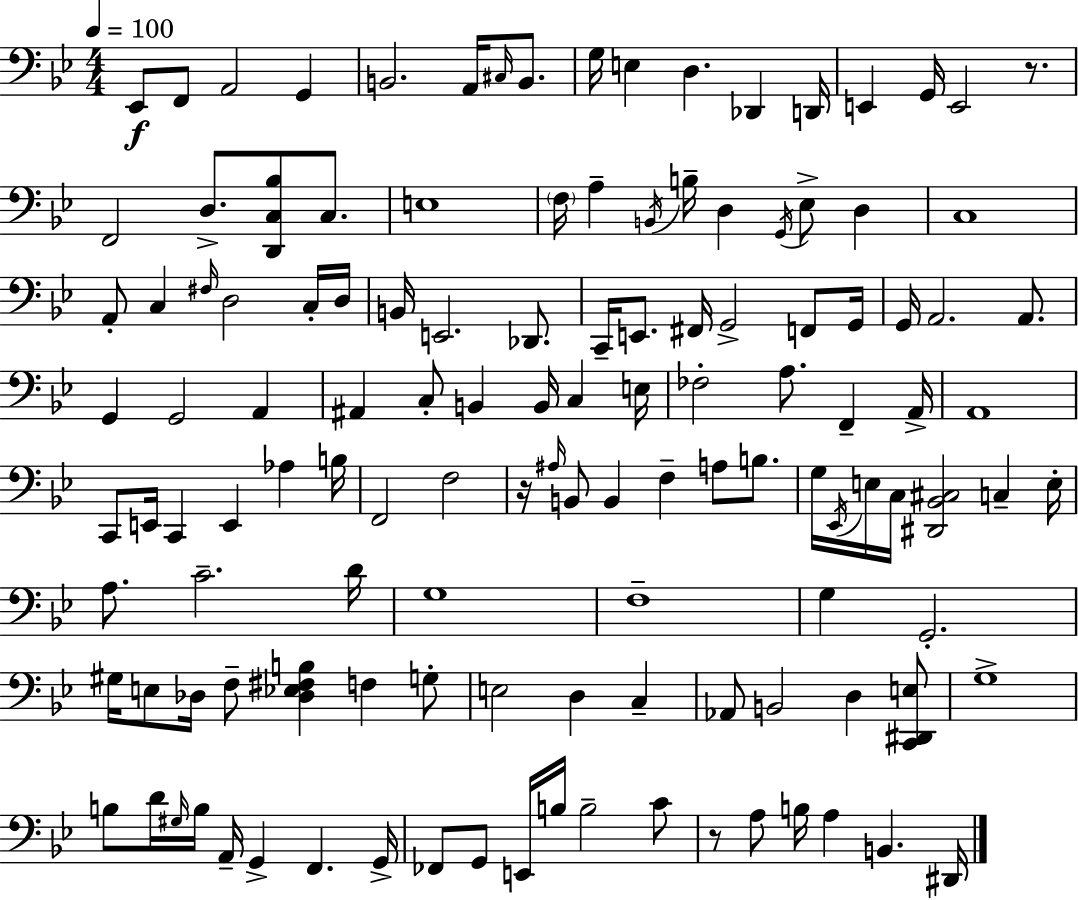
X:1
T:
M:4/4
L:1/8
Q:1/4=100
K:Gm clef=bass
!f!E,, F,, A,,4 G,,2 | =B,,6 A,,/2 {^C,/2} =B,,3/2 | G,/2 =E,2 D,3 _D,,2 =D,,/2 | =E,,2 G,,/2 =E,,4 z3/2 |
F,,4 !accent!D,3/2 [D,,C,B,] C,3/2 | =E,8 | F,/2 !tenuto!A,2 {/=B,,/2} !tenuto!=B,/2 D,2 {/G,,/2} !accent!E, D,2 | C,8 |
.A,, C,2 {^F,/2} D,4 .C,/2 D,/2 | =B,,/2 =E,,6 _D,,3/2 | !tenuto!C,,/2 =E,,3/2 ^F,,/2 !accent!G,,4 =F,, G,,/2 | G,,/2 A,,6 A,,3/2 |
G,,2 G,,4 A,,2 | ^A,,2 .C, =B,,2 =B,,/2 C,2 =E,/2 | ._F,4 A,3/2 !tenuto!=F,,2 !accent!A,,/2 | A,,8 |
C,, =E,,/2 C,,2 =E,,2 _A,2 =B,/2 | F,,4 F,4 | z/2 {^A,/2} =B,, =B,,2 !tenuto!F,2 =A, =B,3/2 | G,/2 {/E,,/2} =E,/2 C,/2 [^D,,B,,^C,]4 !tenuto!=C,2 .=E,/2 |
A,3/2 !tenuto!C6 D/2 | G,8 | !tenuto!F,8 | G,2 .G,,6 |
^G,/2 =E, _D,/2 !tenuto!F, [_D,_E,^F,=B,]2 =F,2 .=G, | =E,4 D,2 !tenuto!C,2 | _A,, =B,,4 D,2 [C,,^D,,=E,] | !accent!G,8 |
=B, D/2 {^G,/2} =B,/2 !tenuto!A,,/2 !accent!=G,,2 F,,3 !accent!=G,,/2 | _F,, G,, =E,,/2 =B,/2 !tenuto!=B,4 C | z A, =B,/2 A,2 =B,,3 ^D,,/2 |]